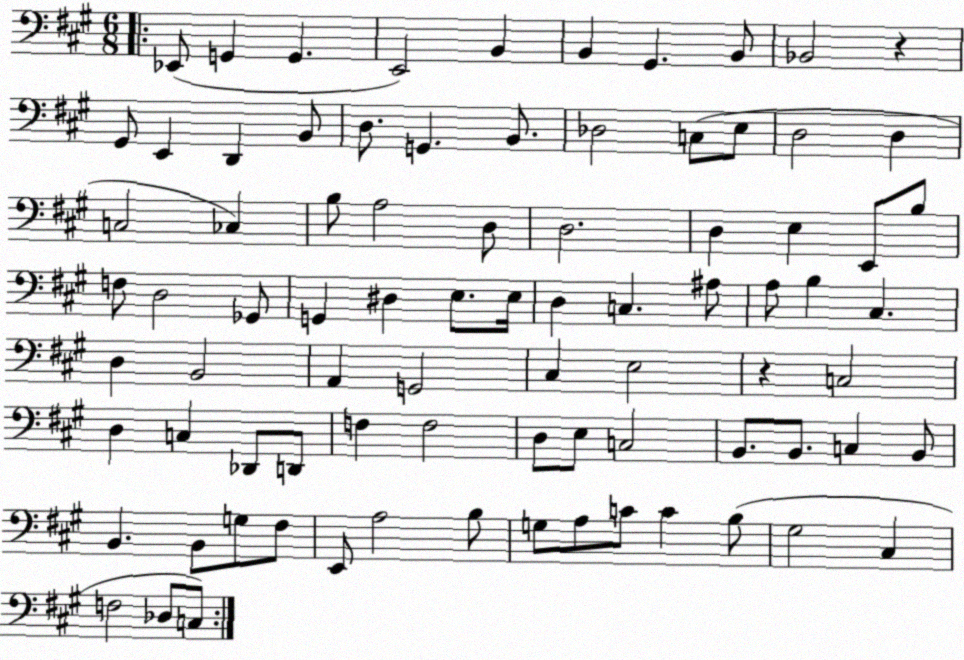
X:1
T:
M:6/8
L:1/8
K:A clef=bass
|: (_E,, =G,,2 =G,,3 | E,,4) B,,2 | B,,2 G,,3 B,, | _B,,4 z2 |
G,, E,,2 D,,2 B,, | D,3/2 =G,,3 B,,3/2 | _D,4 (=C, E, | D,4 D,2 |
=C,4 _C,2) | B, A,4 D, | D,6 | D,2 E,2 E,, B, |
=F, D,4 _G,, | =G,,2 ^D,2 E,3/2 E,/2 | D,2 =C,3 ^A, | A, B,2 C,3 |
D,2 B,,4 | A,,2 =G,,4 | C,2 E,4 | z2 =C,4 |
D,2 =C,2 _D,, =D,, | =F,2 =F,4 | D, E, =C,4 | B,,3/2 B,,3/2 =C,2 B,, |
B,,3 B,, =G, F, | E,, A,4 B, | =G, A, =C =C2 (B, | G,4 C,2 |
=F,4 _D, =C,) :|